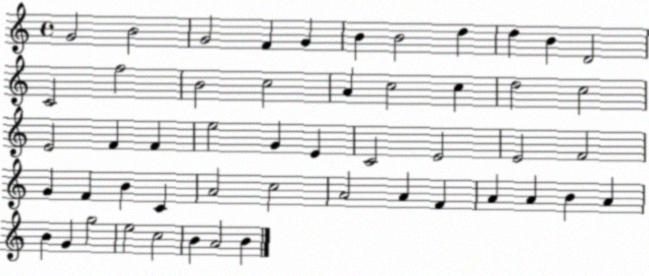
X:1
T:
M:C
L:1/8
K:C
G4 B4 | G4 F2 G2 | B2 B4 d2 | d2 B2 D4 |
C4 f4 | B4 c4 | A2 c4 c2 | d4 c4 |
E4 F2 F2 | e4 G2 E2 | C4 E4 | E4 F4 |
G2 F2 B2 C2 | A4 c4 | A4 A2 F2 | A2 A2 B2 A2 |
B2 G2 g4 | e4 c4 | B2 A4 B2 |]